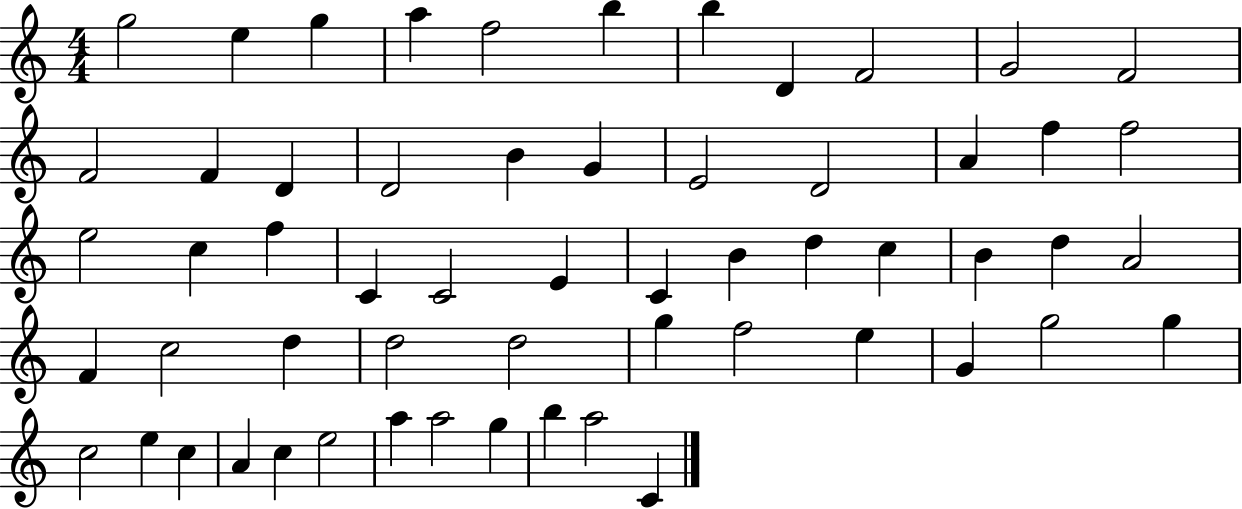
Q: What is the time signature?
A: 4/4